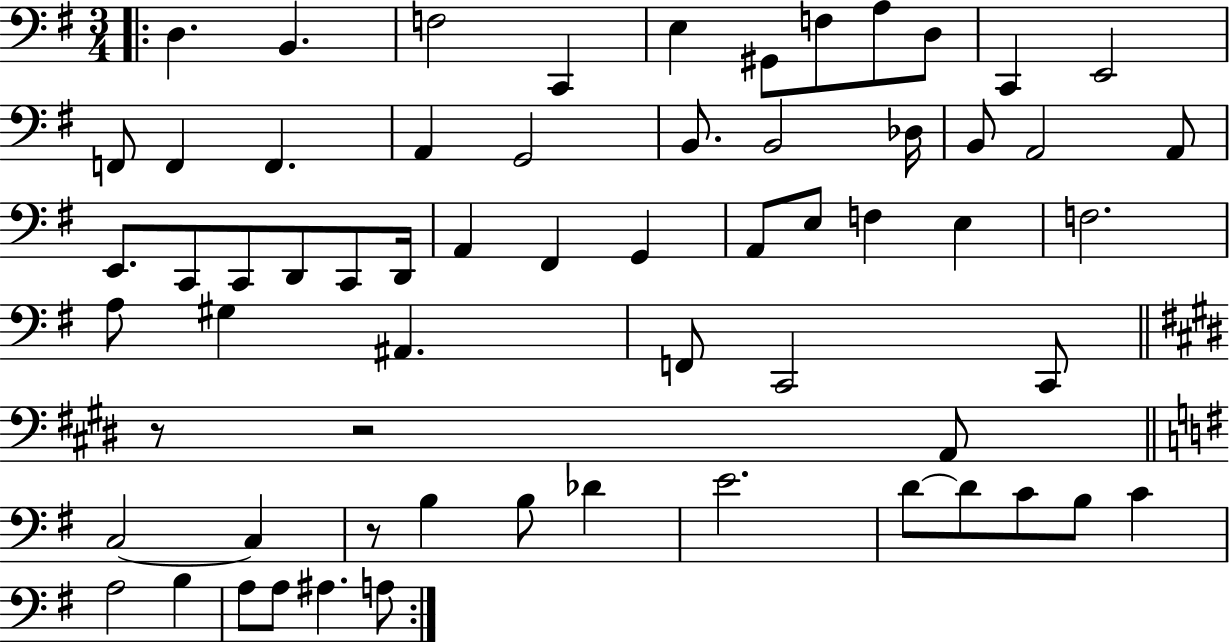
{
  \clef bass
  \numericTimeSignature
  \time 3/4
  \key g \major
  \repeat volta 2 { \bar ".|:" d4. b,4. | f2 c,4 | e4 gis,8 f8 a8 d8 | c,4 e,2 | \break f,8 f,4 f,4. | a,4 g,2 | b,8. b,2 des16 | b,8 a,2 a,8 | \break e,8. c,8 c,8 d,8 c,8 d,16 | a,4 fis,4 g,4 | a,8 e8 f4 e4 | f2. | \break a8 gis4 ais,4. | f,8 c,2 c,8 | \bar "||" \break \key e \major r8 r2 a,8 | \bar "||" \break \key g \major c2~ c4 | r8 b4 b8 des'4 | e'2. | d'8~ d'8 c'8 b8 c'4 | \break a2 b4 | a8 a8 ais4. a8 | }
}